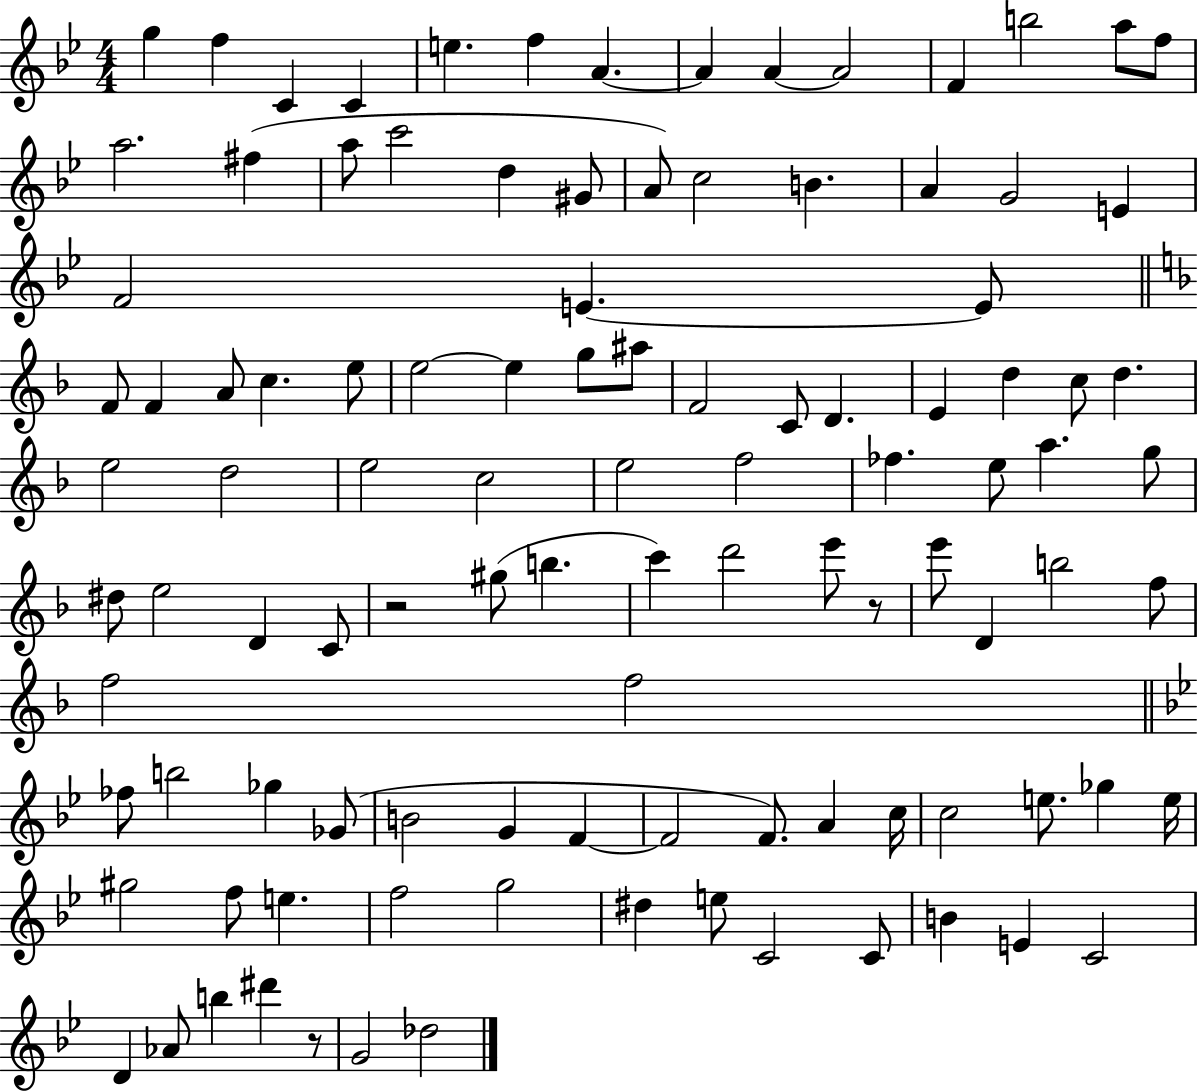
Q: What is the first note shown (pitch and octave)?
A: G5